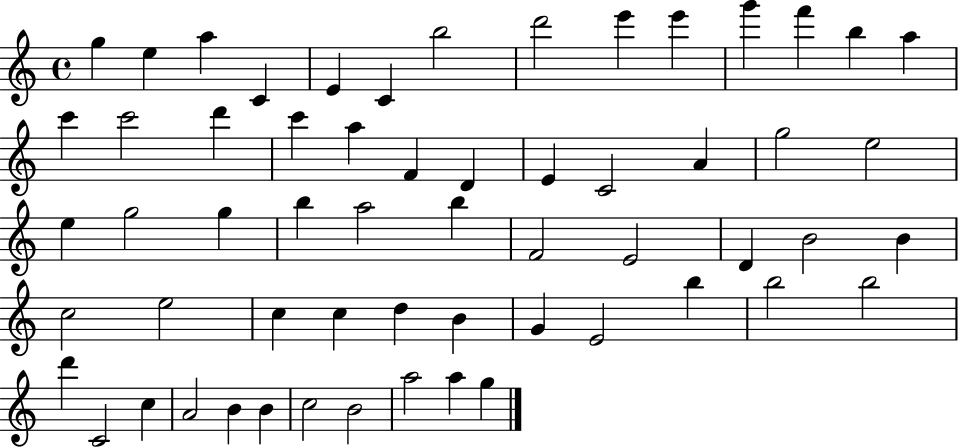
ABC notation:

X:1
T:
M:C
L:1/8
K:C
g2 e2 a2 C2 | E2 C2 b4 | d'4 e'2 e'2 | g'2 f'2 b2 a2 |
c'2 c'4 d'2 | c'2 a2 F2 D2 | E2 C4 A2 | g4 e4 |
e2 g4 g2 | b2 a4 b2 | F4 E4 | D2 B4 B2 |
c4 e4 | c2 c2 d2 B2 | G2 E4 b2 | b4 b4 |
d'2 C4 c2 | A4 B2 B2 | c4 B4 | a4 a2 g2 |]